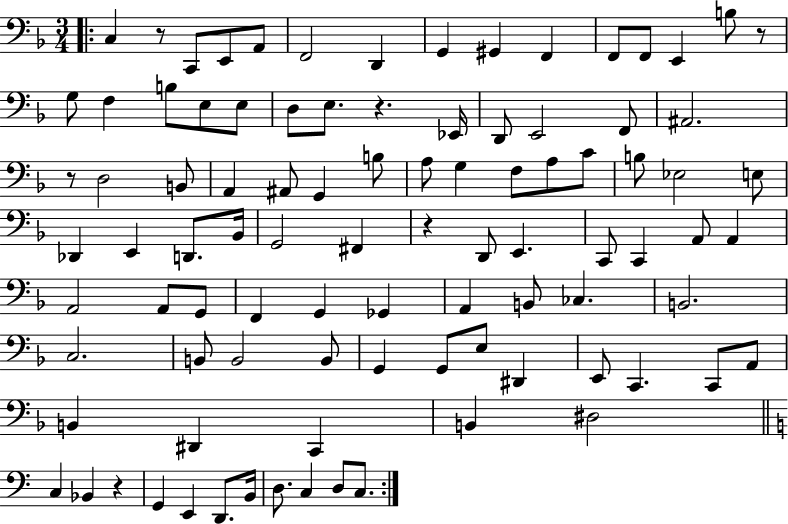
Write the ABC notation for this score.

X:1
T:
M:3/4
L:1/8
K:F clef=bass
|: C,2 z C,, E,, A,, | F,,4 D,,2 | G,,2 ^G,,2 F,,2 | F,, F,, E,,2 =B, z |
G, F,2 =B, E, E, | D, E,3/2 z3 _E,,/2 | D,, E,,4 F,, | ^A,,6 |
z D,4 =B,, | A,,2 ^A,, G,,2 =B, | A, G,2 F, A, C | =B, _E,4 =E, |
_D,,2 E,,2 =D,,3/2 B,,/2 | G,,4 ^F,,2 | z2 D,, E,,3 | C,, C,,2 A,, A,,2 |
A,,4 A,, G,, | F,,2 G,,2 _G,,2 | A,,2 =B,, _C,3 | =B,,6 |
C,6 | =B,, =B,,4 =B,, | G,,2 G,, E, ^D,,2 | E,, C,,3 C,, A,, |
=B,,2 ^D,,2 C,,2 | =B,,2 ^D,4 ||
K:Am clef=bass
C,2 _B,,2 z2 | G,,2 E,,2 D,,3/2 B,,/2 | D,3/2 C,2 D, C,3/2 :|